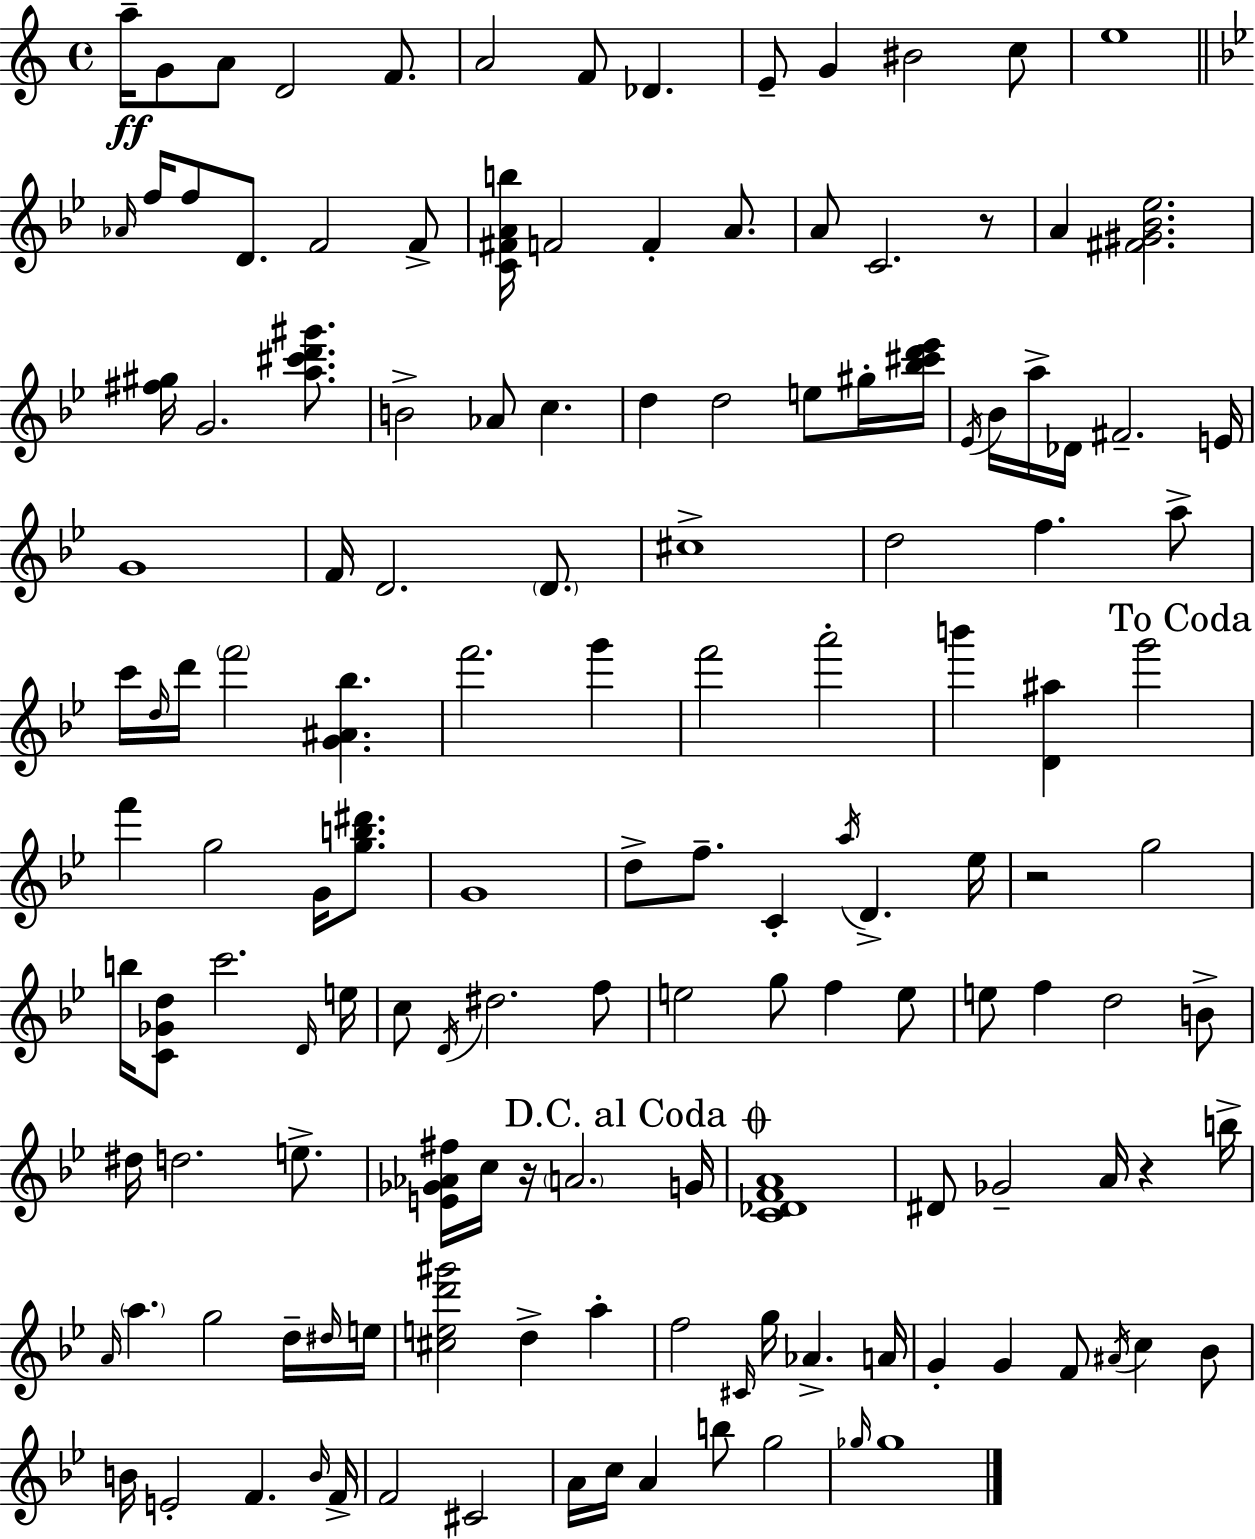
{
  \clef treble
  \time 4/4
  \defaultTimeSignature
  \key c \major
  a''16--\ff g'8 a'8 d'2 f'8. | a'2 f'8 des'4. | e'8-- g'4 bis'2 c''8 | e''1 | \break \bar "||" \break \key g \minor \grace { aes'16 } f''16 f''8 d'8. f'2 f'8-> | <c' fis' a' b''>16 f'2 f'4-. a'8. | a'8 c'2. r8 | a'4 <fis' gis' bes' ees''>2. | \break <fis'' gis''>16 g'2. <a'' cis''' d''' gis'''>8. | b'2-> aes'8 c''4. | d''4 d''2 e''8 gis''16-. <bes'' cis''' d''' ees'''>16 | \acciaccatura { ees'16 } bes'16 a''16-> des'16 fis'2.-- e'16 | \break g'1 | f'16 d'2. \parenthesize d'8. | cis''1-> | d''2 f''4. a''8-> | \break c'''16 \grace { d''16 } d'''16 \parenthesize f'''2 <g' ais' bes''>4. | f'''2. g'''4 | f'''2 a'''2-. | b'''4 <d' ais''>4 g'''2 | \break \once \override Score.RehearsalMark.break-visibility = #begin-of-line-invisible \once \override Score.RehearsalMark.self-alignment-X = #RIGHT \mark "To Coda" f'''4 g''2 g'16 <g'' b'' dis'''>8. | g'1 | d''8-> f''8.-- c'4-. \acciaccatura { a''16 } d'4.-> ees''16 | r2 g''2 | \break b''16 <c' ges' d''>8 c'''2. \grace { d'16 } e''16 | c''8 \acciaccatura { d'16 } dis''2. f''8 | e''2 g''8 f''4 e''8 | e''8 f''4 d''2 b'8-> | \break dis''16 d''2. e''8.-> | <e' ges' aes' fis''>16 c''16 r16 \parenthesize a'2. g'16 | \once \override Score.RehearsalMark.break-visibility = #begin-of-line-invisible \once \override Score.RehearsalMark.self-alignment-X = #RIGHT \mark "D.C. al Coda" <>^\markup { \musicglyph "scripts.coda" } <c' des' f' a'>1 | dis'8 ges'2-- a'16 r4 b''16-> | \break \grace { a'16 } \parenthesize a''4. g''2 d''16-- \grace { dis''16 } e''16 | <cis'' e'' d''' gis'''>2 d''4-> a''4-. | f''2 \grace { cis'16 } g''16 aes'4.-> a'16 | g'4-. g'4 f'8 \acciaccatura { ais'16 } c''4 bes'8 | \break b'16 e'2-. f'4. \grace { b'16 } f'16-> | f'2 cis'2 | a'16 c''16 a'4 b''8 g''2 | \grace { ges''16 } ges''1 | \break \bar "|."
}